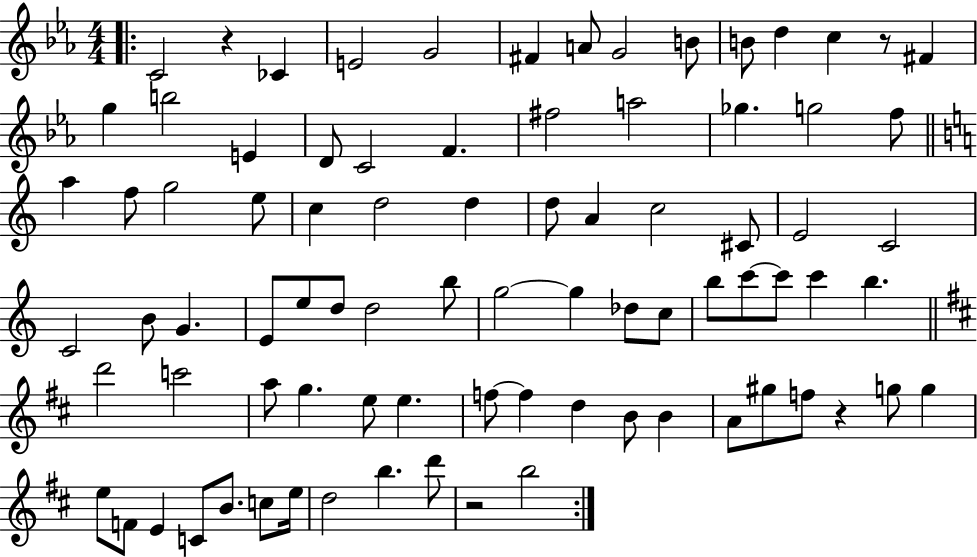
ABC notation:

X:1
T:
M:4/4
L:1/8
K:Eb
|: C4 z2 _C2 | =E4 G4 | ^F2 =A G4 =B | =B d2 c2 z ^F2 |
g2 =b4 =E2 | D C4 F3 | ^f4 =a4 | _g3 =g4 f ||
K:C
a2 f g4 e | c2 d4 d2 | d A2 c4 ^C | E4 C4 |
C4 B G3 | E e d d4 b | g4- g2 _d c | b c'- c' c'2 b3 ||
K:Bm
d'4 =c'4 | a g3 e e3 | =f- =f2 d2 B B2 | A ^g =f z2 =g =g2 |
e =F E2 =C B3/2 =c e/2 | d4 b3 d' | z4 b4 :|